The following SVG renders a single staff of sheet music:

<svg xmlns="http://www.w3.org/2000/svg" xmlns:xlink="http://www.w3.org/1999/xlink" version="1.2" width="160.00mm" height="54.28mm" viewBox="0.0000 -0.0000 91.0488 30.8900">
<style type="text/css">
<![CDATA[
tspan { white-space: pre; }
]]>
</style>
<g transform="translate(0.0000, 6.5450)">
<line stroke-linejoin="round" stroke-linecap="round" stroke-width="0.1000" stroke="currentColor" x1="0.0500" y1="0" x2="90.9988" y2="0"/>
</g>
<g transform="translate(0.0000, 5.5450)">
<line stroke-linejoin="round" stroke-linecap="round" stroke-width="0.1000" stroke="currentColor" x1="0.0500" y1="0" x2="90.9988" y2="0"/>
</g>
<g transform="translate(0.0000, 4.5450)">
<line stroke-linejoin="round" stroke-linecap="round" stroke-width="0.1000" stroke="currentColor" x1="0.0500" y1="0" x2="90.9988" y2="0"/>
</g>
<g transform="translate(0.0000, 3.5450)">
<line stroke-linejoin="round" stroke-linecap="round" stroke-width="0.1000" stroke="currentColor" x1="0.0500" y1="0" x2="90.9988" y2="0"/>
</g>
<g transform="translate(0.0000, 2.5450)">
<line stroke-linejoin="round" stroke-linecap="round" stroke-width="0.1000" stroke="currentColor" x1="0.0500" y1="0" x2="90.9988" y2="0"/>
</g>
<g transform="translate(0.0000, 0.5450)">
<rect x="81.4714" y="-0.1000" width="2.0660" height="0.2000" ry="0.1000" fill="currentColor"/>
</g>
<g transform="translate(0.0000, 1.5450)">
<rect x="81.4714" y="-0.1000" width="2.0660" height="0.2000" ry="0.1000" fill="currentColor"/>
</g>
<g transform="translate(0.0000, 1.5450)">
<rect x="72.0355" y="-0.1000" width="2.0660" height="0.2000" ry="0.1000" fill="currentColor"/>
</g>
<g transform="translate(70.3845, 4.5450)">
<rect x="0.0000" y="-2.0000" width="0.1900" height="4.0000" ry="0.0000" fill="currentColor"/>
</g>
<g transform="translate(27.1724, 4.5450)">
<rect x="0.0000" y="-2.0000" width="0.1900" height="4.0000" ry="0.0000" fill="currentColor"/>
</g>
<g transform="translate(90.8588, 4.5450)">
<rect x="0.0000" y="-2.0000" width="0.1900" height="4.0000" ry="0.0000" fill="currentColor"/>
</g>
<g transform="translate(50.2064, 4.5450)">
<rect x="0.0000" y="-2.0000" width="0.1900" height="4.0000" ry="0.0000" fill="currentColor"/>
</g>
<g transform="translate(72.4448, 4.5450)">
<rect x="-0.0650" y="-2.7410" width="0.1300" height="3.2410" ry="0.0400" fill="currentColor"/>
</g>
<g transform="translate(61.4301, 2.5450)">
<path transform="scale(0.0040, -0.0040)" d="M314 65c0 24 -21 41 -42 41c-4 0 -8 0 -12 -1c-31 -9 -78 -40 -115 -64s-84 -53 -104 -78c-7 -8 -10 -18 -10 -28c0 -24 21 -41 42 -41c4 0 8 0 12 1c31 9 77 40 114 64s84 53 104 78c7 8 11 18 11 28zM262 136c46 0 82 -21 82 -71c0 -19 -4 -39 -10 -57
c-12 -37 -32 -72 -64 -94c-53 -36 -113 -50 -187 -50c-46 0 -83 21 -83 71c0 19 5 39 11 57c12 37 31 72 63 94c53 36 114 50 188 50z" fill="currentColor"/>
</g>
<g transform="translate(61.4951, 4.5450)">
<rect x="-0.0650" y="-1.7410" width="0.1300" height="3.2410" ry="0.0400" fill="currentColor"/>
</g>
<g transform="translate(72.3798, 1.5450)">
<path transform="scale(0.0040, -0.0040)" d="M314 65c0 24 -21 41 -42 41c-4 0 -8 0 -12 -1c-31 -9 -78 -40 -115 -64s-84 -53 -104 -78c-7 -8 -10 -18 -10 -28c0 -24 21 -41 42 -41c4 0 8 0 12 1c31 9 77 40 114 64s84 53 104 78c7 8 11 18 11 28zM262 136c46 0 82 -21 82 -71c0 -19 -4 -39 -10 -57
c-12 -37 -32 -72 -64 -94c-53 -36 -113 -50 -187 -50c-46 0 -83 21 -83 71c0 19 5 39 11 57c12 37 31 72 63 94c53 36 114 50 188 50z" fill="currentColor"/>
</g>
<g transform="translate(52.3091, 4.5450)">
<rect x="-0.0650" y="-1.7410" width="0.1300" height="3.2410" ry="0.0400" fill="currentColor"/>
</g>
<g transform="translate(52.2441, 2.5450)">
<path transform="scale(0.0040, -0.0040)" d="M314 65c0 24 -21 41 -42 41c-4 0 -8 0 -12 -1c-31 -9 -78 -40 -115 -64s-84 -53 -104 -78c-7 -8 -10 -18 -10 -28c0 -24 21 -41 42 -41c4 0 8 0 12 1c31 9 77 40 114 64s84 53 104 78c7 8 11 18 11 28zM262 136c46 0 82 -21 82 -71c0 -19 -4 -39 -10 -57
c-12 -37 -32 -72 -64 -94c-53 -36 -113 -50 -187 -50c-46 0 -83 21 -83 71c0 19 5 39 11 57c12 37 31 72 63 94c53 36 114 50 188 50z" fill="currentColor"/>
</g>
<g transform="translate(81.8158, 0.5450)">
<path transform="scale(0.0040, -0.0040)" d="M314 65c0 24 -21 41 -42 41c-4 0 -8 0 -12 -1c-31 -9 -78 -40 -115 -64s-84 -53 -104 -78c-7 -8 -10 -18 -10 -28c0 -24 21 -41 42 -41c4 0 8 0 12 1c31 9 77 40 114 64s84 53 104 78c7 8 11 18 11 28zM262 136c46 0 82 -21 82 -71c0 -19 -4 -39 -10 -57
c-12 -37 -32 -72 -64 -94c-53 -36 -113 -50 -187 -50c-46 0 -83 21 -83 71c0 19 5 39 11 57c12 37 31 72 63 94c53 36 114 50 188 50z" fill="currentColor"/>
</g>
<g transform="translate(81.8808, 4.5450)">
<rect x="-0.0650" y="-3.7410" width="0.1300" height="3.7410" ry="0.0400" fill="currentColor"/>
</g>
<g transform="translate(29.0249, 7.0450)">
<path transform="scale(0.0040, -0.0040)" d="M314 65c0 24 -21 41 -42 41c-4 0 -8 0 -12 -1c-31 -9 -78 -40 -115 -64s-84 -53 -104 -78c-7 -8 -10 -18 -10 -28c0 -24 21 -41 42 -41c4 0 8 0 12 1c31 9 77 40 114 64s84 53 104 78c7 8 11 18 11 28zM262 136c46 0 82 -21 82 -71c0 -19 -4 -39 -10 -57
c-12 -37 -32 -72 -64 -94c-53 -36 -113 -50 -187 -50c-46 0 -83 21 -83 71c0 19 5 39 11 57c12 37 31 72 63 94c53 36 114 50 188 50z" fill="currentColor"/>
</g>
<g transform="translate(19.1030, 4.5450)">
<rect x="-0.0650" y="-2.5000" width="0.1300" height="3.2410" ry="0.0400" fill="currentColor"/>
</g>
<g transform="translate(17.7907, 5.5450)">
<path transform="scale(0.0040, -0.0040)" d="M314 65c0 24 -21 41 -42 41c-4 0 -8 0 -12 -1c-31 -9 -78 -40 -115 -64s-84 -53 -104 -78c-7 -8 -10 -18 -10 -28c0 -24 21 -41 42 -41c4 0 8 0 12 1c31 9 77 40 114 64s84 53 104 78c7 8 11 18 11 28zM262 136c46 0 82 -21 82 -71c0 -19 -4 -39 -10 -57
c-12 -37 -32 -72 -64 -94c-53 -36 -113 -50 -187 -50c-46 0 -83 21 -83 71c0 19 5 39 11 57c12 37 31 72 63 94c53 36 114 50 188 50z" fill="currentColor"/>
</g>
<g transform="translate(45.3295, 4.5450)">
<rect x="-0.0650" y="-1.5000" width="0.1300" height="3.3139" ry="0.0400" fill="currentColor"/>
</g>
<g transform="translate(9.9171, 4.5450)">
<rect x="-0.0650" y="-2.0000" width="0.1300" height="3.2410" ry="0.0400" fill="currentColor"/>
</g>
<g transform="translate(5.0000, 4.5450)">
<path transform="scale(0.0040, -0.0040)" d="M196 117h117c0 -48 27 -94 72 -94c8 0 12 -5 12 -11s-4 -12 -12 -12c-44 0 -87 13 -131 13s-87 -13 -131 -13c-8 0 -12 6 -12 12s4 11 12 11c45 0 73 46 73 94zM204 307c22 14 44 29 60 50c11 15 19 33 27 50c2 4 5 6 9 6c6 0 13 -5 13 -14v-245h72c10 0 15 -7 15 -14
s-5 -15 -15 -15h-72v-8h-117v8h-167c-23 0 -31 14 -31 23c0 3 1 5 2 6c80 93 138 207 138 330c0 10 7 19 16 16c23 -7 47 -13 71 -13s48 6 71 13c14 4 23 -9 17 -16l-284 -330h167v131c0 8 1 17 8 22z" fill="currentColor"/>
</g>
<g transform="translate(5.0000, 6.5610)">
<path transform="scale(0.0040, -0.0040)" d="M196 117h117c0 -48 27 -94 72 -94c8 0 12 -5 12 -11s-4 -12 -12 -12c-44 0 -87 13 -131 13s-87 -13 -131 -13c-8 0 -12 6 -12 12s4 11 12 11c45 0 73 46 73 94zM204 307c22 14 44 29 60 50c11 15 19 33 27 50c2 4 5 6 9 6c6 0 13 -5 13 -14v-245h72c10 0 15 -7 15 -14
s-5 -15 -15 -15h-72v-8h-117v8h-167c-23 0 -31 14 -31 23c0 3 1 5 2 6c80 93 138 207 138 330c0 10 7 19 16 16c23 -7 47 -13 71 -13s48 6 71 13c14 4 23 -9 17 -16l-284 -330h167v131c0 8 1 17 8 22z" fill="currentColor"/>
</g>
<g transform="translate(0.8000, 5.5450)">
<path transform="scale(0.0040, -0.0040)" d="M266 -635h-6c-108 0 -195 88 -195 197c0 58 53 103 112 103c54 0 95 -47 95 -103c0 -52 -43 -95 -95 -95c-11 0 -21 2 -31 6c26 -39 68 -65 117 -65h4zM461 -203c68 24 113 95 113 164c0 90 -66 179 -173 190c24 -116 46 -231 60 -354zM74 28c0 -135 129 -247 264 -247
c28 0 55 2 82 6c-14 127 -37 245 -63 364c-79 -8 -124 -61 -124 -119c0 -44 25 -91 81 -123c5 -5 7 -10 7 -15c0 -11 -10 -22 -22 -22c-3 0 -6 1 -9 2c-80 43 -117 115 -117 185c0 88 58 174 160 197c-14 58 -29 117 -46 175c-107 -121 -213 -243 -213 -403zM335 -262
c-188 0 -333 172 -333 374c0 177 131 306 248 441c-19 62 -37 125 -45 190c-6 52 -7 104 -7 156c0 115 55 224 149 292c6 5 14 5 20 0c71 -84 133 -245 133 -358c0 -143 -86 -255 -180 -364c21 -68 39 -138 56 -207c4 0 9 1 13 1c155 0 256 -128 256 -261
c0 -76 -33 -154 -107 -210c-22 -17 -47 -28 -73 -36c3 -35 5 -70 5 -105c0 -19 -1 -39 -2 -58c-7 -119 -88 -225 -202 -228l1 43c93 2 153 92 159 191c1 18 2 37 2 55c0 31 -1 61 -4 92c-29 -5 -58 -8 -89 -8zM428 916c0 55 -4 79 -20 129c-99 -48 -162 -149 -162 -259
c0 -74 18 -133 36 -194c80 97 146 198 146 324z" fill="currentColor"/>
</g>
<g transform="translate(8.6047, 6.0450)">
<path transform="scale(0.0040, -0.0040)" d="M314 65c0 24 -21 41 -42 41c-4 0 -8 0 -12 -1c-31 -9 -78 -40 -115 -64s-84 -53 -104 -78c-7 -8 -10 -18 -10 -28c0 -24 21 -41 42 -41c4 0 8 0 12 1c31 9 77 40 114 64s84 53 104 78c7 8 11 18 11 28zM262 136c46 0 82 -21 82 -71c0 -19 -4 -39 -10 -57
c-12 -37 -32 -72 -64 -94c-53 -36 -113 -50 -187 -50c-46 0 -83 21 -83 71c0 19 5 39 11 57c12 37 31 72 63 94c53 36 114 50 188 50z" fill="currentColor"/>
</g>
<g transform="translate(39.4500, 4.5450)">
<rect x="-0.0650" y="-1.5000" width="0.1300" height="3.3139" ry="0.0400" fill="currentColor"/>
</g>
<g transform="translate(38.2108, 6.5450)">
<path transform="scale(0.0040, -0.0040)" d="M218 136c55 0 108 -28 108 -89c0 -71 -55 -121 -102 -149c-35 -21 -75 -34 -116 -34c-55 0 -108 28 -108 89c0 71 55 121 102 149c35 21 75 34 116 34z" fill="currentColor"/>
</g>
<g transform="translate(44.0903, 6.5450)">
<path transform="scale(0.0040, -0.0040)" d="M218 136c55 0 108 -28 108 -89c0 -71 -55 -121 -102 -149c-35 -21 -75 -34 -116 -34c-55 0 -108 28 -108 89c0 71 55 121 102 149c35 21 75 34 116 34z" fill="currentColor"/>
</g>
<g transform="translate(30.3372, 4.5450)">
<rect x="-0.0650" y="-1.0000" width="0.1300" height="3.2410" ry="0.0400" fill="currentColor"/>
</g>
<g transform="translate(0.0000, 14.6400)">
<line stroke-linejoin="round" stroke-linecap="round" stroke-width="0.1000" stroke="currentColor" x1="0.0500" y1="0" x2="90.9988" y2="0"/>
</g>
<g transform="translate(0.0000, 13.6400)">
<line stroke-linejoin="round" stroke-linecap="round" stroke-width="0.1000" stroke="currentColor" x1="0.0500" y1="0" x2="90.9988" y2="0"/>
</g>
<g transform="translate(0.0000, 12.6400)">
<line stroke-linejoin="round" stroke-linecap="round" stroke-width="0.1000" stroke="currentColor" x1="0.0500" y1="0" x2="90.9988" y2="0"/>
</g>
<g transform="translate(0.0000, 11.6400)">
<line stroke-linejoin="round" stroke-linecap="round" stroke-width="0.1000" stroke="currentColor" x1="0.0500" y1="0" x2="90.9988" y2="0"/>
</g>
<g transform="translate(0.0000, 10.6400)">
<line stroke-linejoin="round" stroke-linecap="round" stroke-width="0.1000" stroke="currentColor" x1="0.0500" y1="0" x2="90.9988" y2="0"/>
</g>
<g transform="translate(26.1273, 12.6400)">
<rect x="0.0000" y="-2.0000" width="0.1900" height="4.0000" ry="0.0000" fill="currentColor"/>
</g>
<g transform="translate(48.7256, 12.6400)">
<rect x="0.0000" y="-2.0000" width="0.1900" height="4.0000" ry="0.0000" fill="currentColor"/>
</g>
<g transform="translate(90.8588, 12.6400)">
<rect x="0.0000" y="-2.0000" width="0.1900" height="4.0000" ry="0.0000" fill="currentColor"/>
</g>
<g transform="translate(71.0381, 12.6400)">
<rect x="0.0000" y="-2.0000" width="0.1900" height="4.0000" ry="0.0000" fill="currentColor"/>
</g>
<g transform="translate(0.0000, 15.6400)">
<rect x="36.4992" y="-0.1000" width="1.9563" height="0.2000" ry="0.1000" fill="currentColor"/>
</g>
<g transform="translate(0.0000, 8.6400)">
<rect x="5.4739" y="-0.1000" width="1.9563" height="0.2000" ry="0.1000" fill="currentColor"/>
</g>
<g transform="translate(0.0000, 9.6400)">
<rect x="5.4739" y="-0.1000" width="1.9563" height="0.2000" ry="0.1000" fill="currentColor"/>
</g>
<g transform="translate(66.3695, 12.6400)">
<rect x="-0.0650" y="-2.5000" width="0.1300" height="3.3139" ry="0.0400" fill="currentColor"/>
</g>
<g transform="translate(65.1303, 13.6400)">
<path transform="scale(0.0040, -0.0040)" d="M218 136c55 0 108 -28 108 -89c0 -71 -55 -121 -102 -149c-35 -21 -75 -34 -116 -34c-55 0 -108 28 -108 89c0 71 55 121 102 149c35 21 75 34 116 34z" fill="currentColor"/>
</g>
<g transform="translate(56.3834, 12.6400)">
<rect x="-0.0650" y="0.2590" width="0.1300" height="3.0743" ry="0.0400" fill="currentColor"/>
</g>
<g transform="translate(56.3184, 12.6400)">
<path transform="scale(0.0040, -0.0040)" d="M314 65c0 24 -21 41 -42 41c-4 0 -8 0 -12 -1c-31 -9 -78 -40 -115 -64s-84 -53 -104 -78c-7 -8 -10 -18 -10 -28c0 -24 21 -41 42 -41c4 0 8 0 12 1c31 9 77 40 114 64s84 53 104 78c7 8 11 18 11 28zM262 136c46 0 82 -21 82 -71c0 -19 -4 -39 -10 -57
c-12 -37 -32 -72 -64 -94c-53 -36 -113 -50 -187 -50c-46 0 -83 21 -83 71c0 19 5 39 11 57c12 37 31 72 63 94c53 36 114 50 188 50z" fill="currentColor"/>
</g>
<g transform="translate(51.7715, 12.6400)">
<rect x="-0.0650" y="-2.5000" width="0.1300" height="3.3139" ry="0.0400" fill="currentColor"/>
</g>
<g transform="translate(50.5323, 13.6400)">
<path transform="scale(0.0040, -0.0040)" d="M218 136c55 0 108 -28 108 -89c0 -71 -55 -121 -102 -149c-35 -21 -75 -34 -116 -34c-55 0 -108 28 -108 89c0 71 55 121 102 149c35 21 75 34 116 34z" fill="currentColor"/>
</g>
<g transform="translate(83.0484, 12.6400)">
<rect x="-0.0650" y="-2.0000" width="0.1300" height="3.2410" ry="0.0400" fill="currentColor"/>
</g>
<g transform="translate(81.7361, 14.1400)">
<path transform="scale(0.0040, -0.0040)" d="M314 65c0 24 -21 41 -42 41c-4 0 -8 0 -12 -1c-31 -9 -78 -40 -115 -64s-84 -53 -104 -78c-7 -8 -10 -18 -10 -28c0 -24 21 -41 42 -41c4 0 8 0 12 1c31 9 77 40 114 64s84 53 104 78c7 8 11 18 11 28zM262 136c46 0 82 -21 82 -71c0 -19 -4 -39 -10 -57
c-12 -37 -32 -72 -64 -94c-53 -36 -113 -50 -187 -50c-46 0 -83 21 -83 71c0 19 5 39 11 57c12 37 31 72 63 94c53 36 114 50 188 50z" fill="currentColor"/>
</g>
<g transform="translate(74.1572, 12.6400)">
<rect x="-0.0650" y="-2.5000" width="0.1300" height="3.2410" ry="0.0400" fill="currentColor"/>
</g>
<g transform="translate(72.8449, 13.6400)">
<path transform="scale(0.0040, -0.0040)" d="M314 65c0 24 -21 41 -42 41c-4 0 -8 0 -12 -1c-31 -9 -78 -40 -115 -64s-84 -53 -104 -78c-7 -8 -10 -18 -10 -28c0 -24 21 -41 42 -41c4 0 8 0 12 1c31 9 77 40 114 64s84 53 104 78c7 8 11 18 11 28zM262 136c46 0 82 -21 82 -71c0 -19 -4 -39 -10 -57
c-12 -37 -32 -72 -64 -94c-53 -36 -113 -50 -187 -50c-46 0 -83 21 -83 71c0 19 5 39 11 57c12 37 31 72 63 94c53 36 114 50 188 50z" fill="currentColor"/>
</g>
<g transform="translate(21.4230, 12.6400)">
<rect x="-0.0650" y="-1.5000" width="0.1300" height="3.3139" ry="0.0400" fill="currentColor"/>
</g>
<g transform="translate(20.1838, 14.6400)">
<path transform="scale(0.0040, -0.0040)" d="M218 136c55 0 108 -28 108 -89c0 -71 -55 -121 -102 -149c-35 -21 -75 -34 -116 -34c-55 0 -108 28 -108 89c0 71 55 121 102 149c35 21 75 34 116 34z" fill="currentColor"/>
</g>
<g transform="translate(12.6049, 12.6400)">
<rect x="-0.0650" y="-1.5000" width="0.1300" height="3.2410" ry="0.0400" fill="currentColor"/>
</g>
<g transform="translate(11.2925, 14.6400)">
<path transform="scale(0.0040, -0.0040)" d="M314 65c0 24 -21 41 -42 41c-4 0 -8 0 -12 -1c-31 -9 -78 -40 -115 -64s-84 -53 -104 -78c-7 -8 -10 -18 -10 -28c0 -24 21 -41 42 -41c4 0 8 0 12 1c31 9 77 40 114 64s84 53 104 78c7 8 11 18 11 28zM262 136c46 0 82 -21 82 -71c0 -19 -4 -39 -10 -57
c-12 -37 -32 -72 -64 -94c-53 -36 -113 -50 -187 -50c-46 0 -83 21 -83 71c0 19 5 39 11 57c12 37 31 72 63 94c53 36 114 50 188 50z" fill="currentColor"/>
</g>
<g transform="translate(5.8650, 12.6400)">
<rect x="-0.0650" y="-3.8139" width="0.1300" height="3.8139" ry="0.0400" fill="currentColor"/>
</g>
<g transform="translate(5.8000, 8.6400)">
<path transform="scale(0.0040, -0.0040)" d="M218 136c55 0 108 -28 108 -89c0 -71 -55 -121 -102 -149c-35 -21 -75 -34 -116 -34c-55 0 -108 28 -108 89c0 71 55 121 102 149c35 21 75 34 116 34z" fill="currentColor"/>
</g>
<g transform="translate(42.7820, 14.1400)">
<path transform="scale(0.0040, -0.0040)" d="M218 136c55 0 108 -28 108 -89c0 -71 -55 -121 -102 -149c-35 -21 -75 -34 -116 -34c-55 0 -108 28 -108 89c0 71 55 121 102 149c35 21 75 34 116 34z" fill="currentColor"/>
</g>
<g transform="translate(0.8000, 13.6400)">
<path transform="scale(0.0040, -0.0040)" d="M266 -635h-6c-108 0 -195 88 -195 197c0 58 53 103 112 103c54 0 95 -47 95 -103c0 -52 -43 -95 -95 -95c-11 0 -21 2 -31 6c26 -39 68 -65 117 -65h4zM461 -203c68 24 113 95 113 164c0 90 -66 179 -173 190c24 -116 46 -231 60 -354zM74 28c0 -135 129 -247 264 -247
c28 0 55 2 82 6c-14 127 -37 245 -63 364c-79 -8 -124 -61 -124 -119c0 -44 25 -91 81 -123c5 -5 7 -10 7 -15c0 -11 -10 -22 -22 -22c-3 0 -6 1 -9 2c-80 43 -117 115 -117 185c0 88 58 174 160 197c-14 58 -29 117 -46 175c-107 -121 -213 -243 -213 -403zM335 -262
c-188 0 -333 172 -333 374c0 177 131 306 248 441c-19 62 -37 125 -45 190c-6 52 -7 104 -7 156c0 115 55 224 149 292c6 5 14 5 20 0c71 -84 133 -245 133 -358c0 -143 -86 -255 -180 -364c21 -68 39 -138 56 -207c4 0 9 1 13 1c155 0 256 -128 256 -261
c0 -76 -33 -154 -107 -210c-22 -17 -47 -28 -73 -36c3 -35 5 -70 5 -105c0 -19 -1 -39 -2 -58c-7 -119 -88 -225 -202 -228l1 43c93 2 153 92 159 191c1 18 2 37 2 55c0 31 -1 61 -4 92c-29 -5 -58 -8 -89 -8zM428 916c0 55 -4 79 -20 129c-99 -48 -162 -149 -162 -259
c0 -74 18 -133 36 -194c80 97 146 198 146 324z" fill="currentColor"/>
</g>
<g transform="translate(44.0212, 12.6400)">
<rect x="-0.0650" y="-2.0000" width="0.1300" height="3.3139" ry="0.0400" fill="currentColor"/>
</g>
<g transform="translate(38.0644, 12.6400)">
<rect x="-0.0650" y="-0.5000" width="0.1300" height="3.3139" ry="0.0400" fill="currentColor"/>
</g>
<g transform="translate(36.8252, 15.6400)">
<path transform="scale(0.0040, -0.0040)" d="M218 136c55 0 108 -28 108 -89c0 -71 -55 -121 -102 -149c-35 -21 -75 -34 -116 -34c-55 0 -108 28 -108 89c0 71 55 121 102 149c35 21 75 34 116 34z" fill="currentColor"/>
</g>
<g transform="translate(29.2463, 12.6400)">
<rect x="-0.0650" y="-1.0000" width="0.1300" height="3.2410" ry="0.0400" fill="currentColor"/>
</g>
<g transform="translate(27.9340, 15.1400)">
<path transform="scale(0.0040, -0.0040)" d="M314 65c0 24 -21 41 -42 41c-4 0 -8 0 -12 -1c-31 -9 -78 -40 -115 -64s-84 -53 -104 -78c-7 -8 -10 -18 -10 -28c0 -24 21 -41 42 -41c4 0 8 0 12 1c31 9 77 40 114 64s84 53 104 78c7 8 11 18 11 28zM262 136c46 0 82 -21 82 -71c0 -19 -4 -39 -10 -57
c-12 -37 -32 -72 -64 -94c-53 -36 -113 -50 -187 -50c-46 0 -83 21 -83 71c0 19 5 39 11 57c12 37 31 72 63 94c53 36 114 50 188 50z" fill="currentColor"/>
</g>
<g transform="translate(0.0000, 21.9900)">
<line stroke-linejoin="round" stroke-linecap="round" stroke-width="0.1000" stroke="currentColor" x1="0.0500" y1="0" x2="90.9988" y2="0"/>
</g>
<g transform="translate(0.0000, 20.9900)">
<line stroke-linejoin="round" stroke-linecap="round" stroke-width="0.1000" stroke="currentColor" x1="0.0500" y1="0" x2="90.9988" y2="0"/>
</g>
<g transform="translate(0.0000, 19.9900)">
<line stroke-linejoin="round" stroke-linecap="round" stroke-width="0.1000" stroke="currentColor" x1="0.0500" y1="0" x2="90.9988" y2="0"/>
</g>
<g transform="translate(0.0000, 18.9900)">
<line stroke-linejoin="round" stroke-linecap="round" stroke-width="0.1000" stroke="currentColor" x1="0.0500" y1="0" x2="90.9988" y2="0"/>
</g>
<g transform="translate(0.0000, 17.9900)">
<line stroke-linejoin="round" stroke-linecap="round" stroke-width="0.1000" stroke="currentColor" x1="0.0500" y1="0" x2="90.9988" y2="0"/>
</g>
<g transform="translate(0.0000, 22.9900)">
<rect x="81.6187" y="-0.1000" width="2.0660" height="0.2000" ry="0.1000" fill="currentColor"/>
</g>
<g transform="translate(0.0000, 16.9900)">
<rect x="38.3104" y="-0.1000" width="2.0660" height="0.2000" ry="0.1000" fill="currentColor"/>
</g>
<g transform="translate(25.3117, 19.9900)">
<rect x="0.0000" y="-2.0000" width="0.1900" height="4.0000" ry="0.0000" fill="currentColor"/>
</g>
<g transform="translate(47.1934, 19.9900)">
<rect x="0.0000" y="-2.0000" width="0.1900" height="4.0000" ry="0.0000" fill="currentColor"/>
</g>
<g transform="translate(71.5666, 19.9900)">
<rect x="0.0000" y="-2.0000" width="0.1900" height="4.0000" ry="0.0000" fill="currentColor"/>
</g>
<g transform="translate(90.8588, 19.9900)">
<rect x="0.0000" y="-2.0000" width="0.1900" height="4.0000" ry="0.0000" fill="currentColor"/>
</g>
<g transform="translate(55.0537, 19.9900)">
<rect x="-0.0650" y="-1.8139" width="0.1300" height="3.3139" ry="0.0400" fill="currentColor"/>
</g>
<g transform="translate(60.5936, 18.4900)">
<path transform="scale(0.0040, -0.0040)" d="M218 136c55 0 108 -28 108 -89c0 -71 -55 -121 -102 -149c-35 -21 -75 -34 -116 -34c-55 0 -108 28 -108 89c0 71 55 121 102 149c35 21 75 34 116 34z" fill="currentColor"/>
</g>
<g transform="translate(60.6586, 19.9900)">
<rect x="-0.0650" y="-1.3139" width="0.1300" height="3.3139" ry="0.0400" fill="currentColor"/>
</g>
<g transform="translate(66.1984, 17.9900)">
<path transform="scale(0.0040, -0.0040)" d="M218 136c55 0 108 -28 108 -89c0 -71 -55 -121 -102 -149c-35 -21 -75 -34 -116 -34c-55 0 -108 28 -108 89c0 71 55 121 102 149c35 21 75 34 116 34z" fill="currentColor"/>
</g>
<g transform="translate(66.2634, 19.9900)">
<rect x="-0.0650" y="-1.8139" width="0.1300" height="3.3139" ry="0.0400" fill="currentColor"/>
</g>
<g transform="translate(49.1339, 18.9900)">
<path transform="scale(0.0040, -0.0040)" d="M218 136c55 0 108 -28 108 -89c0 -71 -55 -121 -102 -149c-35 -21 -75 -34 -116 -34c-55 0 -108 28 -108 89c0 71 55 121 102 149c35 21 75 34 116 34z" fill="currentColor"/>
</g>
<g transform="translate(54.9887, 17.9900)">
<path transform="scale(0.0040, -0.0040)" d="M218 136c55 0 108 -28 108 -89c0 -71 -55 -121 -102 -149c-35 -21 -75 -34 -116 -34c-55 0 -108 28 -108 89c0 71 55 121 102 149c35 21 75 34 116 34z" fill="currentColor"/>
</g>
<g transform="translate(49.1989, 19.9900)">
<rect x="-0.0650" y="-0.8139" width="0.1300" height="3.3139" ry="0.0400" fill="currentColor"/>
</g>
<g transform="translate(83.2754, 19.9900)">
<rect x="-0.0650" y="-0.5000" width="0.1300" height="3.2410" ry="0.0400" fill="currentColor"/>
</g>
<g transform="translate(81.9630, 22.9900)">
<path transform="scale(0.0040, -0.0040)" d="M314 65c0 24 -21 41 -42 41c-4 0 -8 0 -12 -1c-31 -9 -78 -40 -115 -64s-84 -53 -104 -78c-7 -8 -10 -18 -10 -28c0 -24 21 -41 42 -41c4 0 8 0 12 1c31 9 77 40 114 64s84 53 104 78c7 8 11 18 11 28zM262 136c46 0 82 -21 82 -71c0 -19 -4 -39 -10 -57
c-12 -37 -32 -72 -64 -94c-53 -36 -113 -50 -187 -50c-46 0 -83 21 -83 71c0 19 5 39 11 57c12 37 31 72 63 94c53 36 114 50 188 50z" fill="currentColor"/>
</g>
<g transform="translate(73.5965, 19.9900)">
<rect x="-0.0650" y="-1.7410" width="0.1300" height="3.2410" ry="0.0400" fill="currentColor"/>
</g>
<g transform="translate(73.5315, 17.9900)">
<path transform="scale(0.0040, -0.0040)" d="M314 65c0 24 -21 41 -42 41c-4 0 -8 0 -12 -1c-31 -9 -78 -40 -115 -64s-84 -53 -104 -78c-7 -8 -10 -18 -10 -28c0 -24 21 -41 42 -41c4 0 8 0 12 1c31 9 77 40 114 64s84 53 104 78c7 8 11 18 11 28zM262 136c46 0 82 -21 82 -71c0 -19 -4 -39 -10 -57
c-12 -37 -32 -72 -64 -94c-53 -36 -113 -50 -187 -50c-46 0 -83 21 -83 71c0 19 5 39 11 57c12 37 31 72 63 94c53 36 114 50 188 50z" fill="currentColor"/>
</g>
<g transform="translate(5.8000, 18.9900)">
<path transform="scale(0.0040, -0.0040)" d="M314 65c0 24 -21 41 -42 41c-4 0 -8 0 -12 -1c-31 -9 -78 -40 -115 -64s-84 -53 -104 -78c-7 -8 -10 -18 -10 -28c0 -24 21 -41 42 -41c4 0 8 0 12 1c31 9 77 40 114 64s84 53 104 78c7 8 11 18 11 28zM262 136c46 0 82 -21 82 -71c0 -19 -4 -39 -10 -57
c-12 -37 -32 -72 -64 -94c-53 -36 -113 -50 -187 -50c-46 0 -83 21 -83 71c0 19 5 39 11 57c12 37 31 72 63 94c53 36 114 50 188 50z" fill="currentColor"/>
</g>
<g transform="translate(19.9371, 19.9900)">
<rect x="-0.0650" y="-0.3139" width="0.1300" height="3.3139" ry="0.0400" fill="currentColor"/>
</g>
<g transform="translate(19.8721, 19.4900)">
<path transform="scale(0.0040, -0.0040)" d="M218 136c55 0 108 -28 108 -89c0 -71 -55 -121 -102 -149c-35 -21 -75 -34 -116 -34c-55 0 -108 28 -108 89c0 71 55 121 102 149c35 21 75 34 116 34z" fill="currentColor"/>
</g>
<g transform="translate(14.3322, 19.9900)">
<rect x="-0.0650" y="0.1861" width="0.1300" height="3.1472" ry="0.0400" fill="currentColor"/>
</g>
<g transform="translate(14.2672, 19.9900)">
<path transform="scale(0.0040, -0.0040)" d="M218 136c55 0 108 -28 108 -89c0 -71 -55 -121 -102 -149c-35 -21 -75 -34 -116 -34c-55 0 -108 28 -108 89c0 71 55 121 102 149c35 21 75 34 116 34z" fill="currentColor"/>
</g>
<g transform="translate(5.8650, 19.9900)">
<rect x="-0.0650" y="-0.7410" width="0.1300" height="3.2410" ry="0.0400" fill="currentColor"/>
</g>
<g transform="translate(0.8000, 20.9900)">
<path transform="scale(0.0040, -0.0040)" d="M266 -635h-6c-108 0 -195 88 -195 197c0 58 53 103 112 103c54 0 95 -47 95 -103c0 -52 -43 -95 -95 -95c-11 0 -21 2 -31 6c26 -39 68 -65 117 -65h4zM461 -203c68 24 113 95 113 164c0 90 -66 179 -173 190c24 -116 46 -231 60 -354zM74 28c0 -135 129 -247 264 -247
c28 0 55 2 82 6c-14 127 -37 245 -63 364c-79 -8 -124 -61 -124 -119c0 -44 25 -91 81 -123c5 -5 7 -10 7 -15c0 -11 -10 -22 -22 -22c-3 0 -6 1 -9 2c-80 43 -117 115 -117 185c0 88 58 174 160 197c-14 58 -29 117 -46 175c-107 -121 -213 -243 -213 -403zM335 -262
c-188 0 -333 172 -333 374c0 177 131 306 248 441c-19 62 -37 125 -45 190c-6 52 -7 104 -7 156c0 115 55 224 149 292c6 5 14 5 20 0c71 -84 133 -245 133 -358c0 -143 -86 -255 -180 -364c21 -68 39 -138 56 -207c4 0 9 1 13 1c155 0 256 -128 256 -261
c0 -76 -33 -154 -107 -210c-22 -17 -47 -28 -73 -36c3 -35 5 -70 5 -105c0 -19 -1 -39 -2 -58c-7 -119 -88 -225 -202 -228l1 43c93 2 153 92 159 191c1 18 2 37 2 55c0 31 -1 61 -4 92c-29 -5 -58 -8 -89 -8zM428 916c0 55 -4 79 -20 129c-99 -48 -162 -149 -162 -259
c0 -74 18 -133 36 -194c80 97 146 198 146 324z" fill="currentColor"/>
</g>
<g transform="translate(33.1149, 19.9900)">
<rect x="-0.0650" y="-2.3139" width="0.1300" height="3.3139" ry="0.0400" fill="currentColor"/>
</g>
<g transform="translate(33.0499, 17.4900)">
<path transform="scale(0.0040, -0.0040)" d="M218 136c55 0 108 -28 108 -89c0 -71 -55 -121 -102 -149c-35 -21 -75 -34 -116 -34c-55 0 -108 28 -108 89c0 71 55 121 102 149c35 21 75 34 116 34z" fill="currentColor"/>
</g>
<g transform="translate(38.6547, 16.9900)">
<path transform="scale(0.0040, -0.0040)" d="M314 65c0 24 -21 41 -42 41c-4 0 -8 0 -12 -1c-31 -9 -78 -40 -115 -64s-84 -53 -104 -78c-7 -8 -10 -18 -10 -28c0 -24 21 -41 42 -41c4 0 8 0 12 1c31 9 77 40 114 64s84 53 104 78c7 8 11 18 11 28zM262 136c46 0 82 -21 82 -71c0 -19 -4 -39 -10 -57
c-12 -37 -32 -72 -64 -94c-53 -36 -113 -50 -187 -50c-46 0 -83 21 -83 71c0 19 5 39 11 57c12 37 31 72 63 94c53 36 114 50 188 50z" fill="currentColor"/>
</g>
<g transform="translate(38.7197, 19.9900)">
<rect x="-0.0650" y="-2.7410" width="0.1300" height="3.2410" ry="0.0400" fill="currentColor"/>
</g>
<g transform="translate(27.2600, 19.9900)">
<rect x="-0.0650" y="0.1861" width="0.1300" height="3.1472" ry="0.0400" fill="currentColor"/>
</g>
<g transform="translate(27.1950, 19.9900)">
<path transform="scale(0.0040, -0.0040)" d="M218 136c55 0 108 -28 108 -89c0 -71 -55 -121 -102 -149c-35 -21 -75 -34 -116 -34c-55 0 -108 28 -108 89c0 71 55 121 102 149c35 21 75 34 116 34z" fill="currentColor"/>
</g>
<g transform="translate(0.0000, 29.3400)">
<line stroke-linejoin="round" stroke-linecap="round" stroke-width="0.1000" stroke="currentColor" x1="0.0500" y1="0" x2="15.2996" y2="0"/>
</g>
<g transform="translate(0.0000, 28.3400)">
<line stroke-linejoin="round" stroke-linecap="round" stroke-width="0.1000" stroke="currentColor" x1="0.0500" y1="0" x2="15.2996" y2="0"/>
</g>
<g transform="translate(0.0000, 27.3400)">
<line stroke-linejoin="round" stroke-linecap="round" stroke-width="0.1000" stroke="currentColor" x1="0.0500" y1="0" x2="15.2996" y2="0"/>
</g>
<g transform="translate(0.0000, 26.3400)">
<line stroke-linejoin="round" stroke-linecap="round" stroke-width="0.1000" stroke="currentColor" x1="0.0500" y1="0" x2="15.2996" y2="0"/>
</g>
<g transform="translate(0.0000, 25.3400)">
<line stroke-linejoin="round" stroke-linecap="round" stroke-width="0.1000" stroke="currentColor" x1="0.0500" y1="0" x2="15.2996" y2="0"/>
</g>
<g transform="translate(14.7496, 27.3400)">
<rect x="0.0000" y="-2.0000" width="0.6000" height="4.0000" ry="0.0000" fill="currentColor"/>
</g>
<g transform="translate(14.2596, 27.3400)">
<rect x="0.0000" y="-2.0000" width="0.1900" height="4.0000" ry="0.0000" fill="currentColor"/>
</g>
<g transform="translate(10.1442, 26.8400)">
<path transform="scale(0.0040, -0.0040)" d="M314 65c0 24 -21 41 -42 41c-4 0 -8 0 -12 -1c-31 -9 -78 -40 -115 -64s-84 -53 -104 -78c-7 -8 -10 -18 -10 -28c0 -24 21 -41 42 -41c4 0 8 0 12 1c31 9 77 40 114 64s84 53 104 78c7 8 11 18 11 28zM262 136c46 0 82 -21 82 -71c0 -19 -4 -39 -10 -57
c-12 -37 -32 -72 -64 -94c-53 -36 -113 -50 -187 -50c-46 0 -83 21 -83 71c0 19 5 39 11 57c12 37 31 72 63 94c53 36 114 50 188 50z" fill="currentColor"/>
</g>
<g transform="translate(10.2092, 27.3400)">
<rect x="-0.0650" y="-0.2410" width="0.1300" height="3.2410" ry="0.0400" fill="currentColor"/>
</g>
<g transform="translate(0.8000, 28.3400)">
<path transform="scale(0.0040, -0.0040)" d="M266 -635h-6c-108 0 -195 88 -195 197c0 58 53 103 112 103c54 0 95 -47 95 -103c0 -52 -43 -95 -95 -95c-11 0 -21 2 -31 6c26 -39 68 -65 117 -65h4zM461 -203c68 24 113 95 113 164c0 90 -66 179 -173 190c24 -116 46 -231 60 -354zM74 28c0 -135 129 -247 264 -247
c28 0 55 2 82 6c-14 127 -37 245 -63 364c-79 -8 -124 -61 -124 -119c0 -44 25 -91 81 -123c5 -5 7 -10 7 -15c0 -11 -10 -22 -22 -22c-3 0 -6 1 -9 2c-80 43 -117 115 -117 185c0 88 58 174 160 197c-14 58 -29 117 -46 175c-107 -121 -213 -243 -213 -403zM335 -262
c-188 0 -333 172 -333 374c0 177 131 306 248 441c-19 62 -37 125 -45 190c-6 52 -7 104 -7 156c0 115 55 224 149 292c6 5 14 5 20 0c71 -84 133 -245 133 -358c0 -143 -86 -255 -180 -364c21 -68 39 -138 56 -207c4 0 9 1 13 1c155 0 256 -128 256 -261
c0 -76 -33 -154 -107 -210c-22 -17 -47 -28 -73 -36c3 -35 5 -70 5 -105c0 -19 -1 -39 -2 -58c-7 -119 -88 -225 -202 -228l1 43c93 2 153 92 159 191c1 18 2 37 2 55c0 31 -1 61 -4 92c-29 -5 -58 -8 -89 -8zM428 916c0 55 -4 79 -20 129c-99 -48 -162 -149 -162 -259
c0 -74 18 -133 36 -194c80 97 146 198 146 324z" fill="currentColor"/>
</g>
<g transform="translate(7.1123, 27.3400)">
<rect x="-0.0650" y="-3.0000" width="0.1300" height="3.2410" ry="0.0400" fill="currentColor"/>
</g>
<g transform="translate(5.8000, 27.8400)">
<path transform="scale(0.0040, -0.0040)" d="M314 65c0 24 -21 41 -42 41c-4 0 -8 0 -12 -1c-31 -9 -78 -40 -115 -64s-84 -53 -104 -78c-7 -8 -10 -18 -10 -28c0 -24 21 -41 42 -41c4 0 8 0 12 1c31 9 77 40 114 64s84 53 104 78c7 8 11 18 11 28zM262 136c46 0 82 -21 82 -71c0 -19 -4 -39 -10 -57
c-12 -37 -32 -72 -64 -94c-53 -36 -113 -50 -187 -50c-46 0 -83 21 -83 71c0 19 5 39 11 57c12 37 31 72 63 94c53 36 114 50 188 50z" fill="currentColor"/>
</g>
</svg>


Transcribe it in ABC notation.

X:1
T:
M:4/4
L:1/8
K:C
F4 G4 | D4 E2 E2 | f4 f4 | a4 c'4 |
c'2 E4 E2 | D4 C2 F2 | G2 B4 G2 | G4 F4 |
d4 B2 c2 | B2 g2 a4 | d2 f2 e2 f2 | f4 C4 |
A4 c4 |]